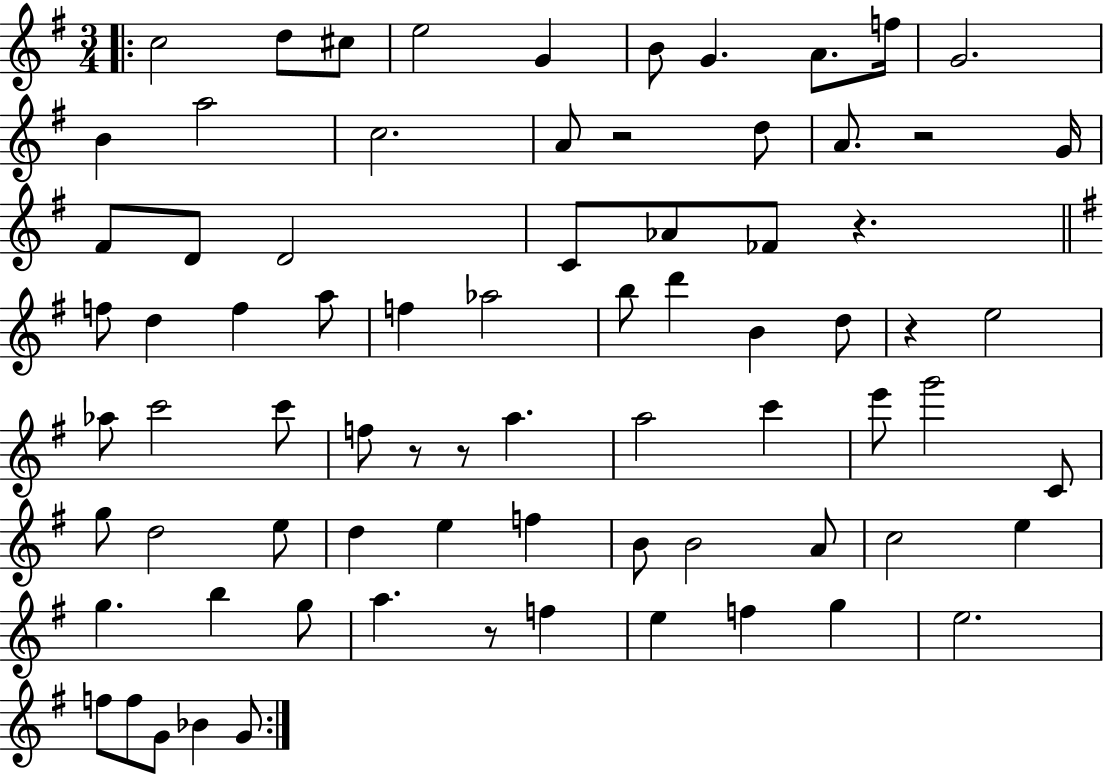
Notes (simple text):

C5/h D5/e C#5/e E5/h G4/q B4/e G4/q. A4/e. F5/s G4/h. B4/q A5/h C5/h. A4/e R/h D5/e A4/e. R/h G4/s F#4/e D4/e D4/h C4/e Ab4/e Fb4/e R/q. F5/e D5/q F5/q A5/e F5/q Ab5/h B5/e D6/q B4/q D5/e R/q E5/h Ab5/e C6/h C6/e F5/e R/e R/e A5/q. A5/h C6/q E6/e G6/h C4/e G5/e D5/h E5/e D5/q E5/q F5/q B4/e B4/h A4/e C5/h E5/q G5/q. B5/q G5/e A5/q. R/e F5/q E5/q F5/q G5/q E5/h. F5/e F5/e G4/e Bb4/q G4/e